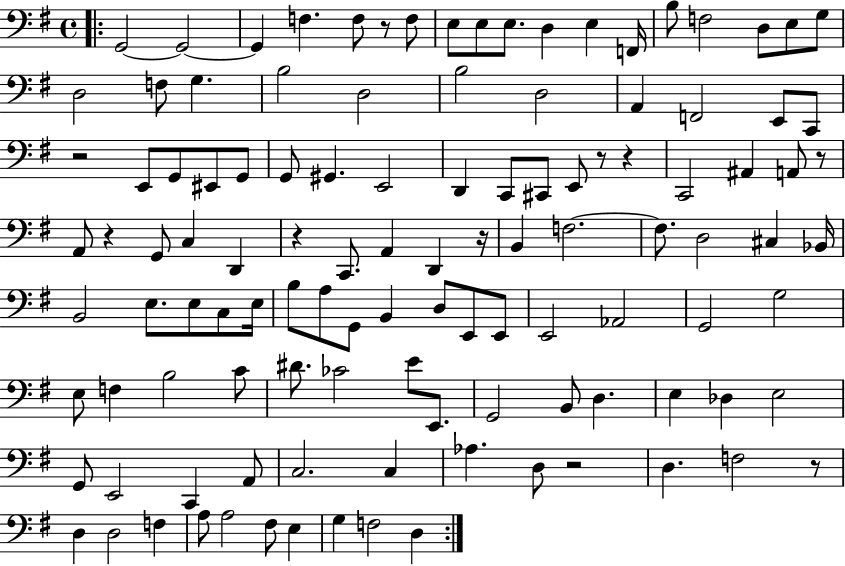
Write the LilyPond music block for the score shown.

{
  \clef bass
  \time 4/4
  \defaultTimeSignature
  \key g \major
  \repeat volta 2 { \bar ".|:" g,2~ g,2~ | g,4 f4. f8 r8 f8 | e8 e8 e8. d4 e4 f,16 | b8 f2 d8 e8 g8 | \break d2 f8 g4. | b2 d2 | b2 d2 | a,4 f,2 e,8 c,8 | \break r2 e,8 g,8 eis,8 g,8 | g,8 gis,4. e,2 | d,4 c,8 cis,8 e,8 r8 r4 | c,2 ais,4 a,8 r8 | \break a,8 r4 g,8 c4 d,4 | r4 c,8. a,4 d,4 r16 | b,4 f2.~ | f8. d2 cis4 bes,16 | \break b,2 e8. e8 c8 e16 | b8 a8 g,8 b,4 d8 e,8 e,8 | e,2 aes,2 | g,2 g2 | \break e8 f4 b2 c'8 | dis'8. ces'2 e'8 e,8. | g,2 b,8 d4. | e4 des4 e2 | \break g,8 e,2 c,4 a,8 | c2. c4 | aes4. d8 r2 | d4. f2 r8 | \break d4 d2 f4 | a8 a2 fis8 e4 | g4 f2 d4 | }
}